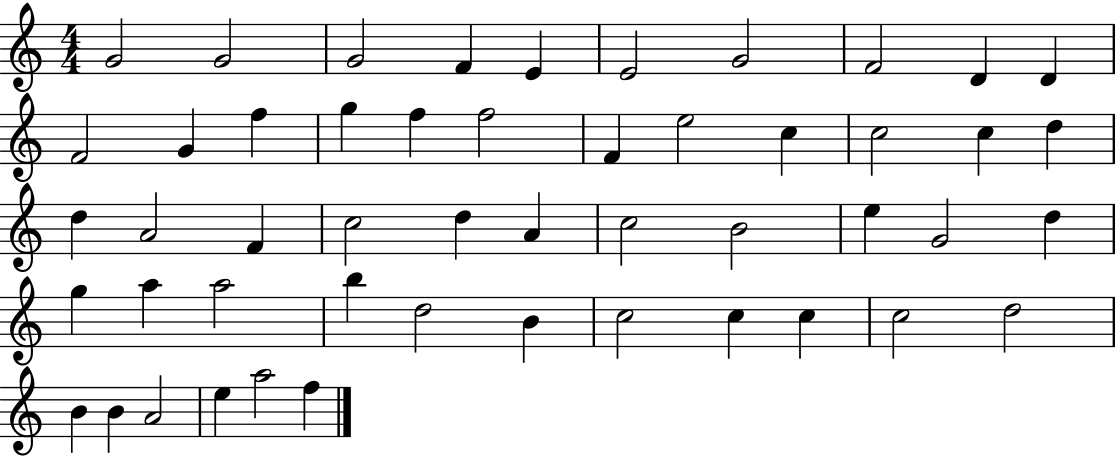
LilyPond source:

{
  \clef treble
  \numericTimeSignature
  \time 4/4
  \key c \major
  g'2 g'2 | g'2 f'4 e'4 | e'2 g'2 | f'2 d'4 d'4 | \break f'2 g'4 f''4 | g''4 f''4 f''2 | f'4 e''2 c''4 | c''2 c''4 d''4 | \break d''4 a'2 f'4 | c''2 d''4 a'4 | c''2 b'2 | e''4 g'2 d''4 | \break g''4 a''4 a''2 | b''4 d''2 b'4 | c''2 c''4 c''4 | c''2 d''2 | \break b'4 b'4 a'2 | e''4 a''2 f''4 | \bar "|."
}